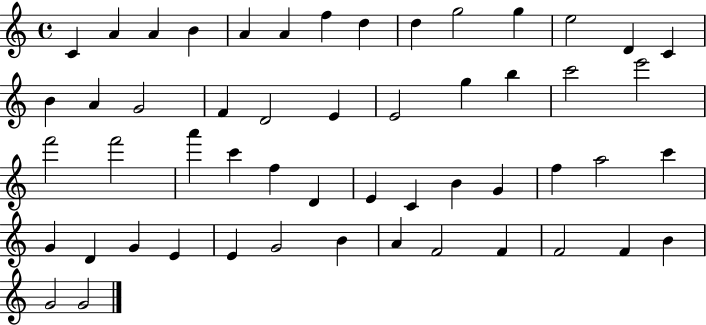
C4/q A4/q A4/q B4/q A4/q A4/q F5/q D5/q D5/q G5/h G5/q E5/h D4/q C4/q B4/q A4/q G4/h F4/q D4/h E4/q E4/h G5/q B5/q C6/h E6/h F6/h F6/h A6/q C6/q F5/q D4/q E4/q C4/q B4/q G4/q F5/q A5/h C6/q G4/q D4/q G4/q E4/q E4/q G4/h B4/q A4/q F4/h F4/q F4/h F4/q B4/q G4/h G4/h